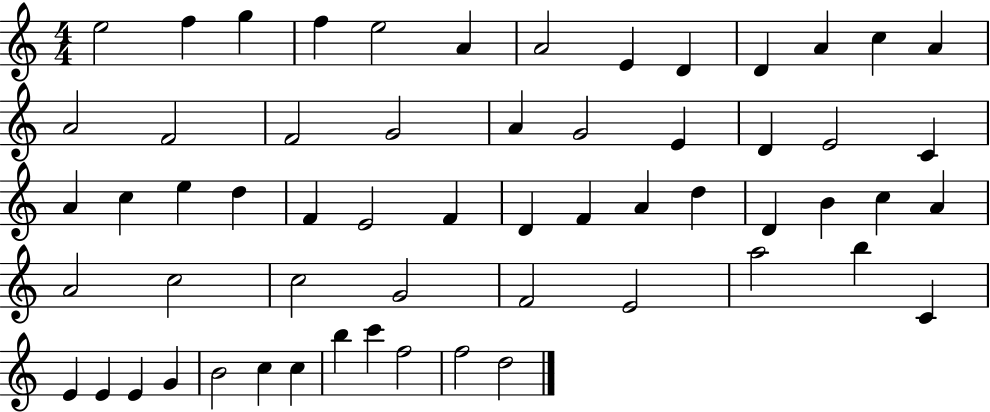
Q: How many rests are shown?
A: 0